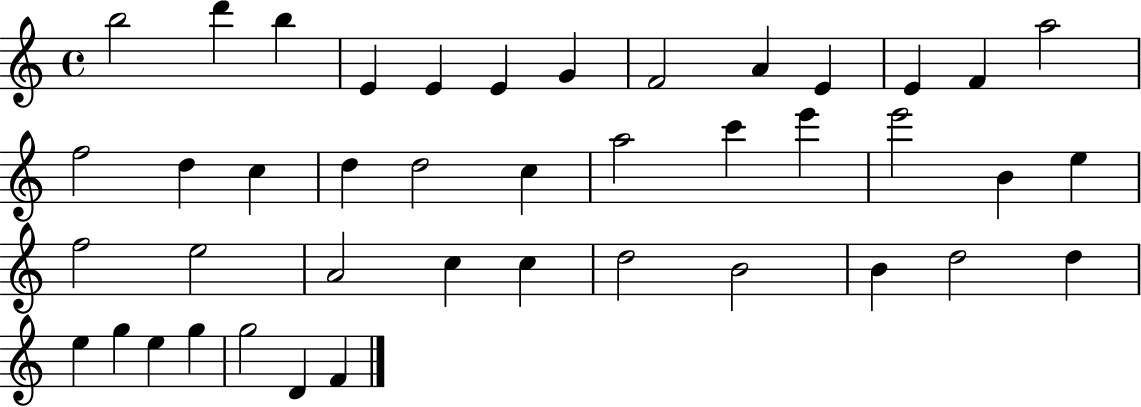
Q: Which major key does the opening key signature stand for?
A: C major